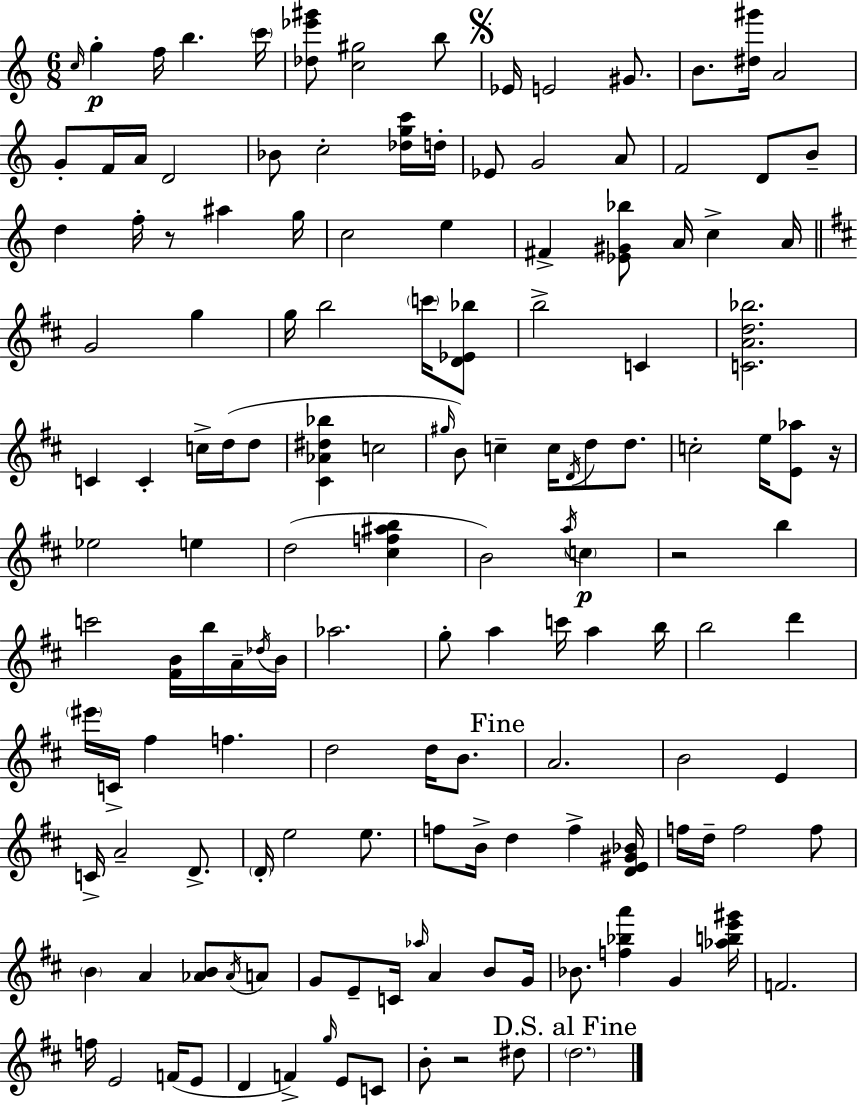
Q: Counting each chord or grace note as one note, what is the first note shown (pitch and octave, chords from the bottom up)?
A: C5